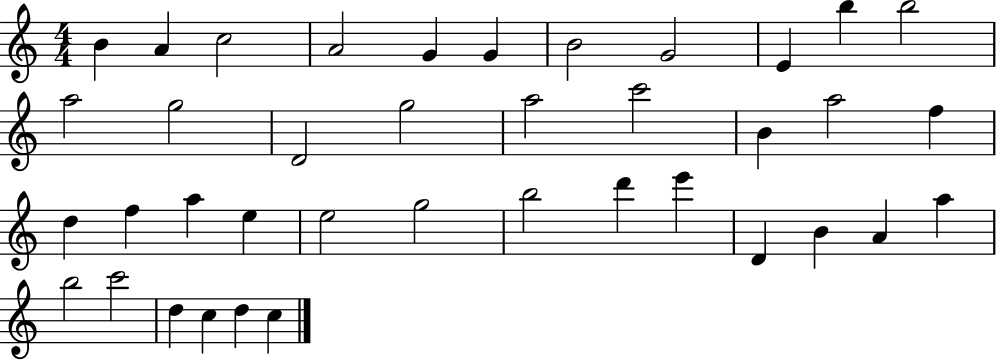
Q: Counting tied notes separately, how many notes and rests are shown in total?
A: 39